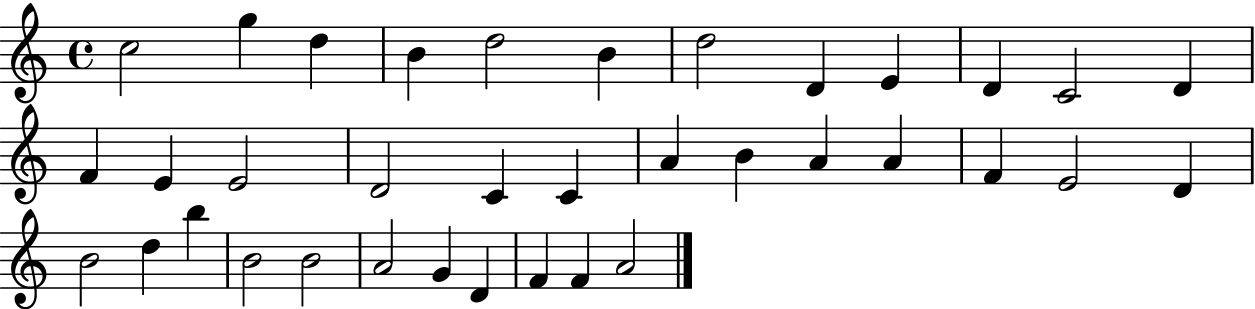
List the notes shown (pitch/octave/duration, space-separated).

C5/h G5/q D5/q B4/q D5/h B4/q D5/h D4/q E4/q D4/q C4/h D4/q F4/q E4/q E4/h D4/h C4/q C4/q A4/q B4/q A4/q A4/q F4/q E4/h D4/q B4/h D5/q B5/q B4/h B4/h A4/h G4/q D4/q F4/q F4/q A4/h